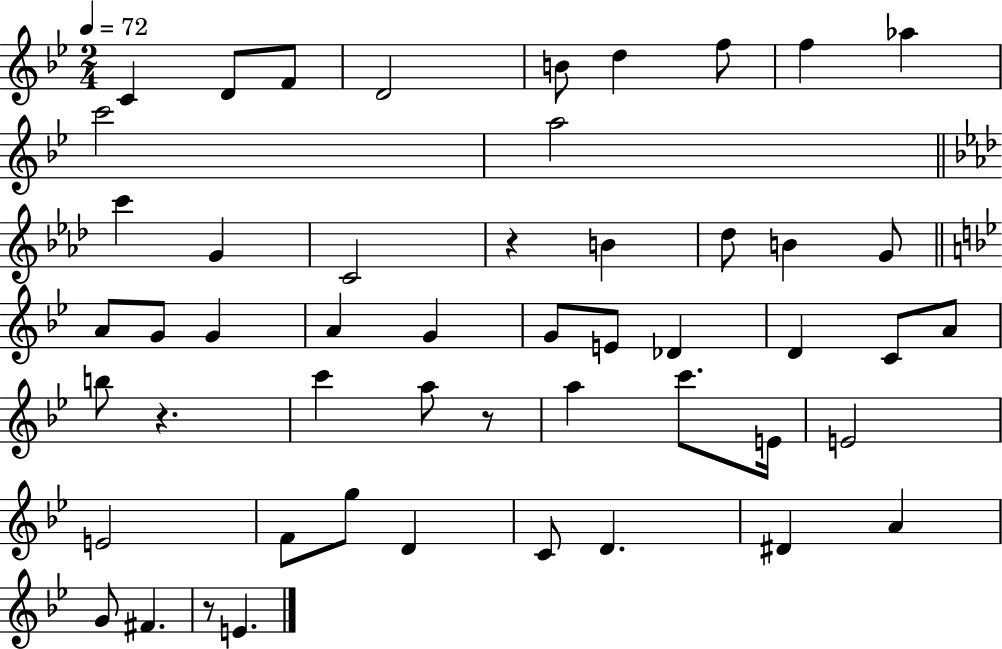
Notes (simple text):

C4/q D4/e F4/e D4/h B4/e D5/q F5/e F5/q Ab5/q C6/h A5/h C6/q G4/q C4/h R/q B4/q Db5/e B4/q G4/e A4/e G4/e G4/q A4/q G4/q G4/e E4/e Db4/q D4/q C4/e A4/e B5/e R/q. C6/q A5/e R/e A5/q C6/e. E4/s E4/h E4/h F4/e G5/e D4/q C4/e D4/q. D#4/q A4/q G4/e F#4/q. R/e E4/q.